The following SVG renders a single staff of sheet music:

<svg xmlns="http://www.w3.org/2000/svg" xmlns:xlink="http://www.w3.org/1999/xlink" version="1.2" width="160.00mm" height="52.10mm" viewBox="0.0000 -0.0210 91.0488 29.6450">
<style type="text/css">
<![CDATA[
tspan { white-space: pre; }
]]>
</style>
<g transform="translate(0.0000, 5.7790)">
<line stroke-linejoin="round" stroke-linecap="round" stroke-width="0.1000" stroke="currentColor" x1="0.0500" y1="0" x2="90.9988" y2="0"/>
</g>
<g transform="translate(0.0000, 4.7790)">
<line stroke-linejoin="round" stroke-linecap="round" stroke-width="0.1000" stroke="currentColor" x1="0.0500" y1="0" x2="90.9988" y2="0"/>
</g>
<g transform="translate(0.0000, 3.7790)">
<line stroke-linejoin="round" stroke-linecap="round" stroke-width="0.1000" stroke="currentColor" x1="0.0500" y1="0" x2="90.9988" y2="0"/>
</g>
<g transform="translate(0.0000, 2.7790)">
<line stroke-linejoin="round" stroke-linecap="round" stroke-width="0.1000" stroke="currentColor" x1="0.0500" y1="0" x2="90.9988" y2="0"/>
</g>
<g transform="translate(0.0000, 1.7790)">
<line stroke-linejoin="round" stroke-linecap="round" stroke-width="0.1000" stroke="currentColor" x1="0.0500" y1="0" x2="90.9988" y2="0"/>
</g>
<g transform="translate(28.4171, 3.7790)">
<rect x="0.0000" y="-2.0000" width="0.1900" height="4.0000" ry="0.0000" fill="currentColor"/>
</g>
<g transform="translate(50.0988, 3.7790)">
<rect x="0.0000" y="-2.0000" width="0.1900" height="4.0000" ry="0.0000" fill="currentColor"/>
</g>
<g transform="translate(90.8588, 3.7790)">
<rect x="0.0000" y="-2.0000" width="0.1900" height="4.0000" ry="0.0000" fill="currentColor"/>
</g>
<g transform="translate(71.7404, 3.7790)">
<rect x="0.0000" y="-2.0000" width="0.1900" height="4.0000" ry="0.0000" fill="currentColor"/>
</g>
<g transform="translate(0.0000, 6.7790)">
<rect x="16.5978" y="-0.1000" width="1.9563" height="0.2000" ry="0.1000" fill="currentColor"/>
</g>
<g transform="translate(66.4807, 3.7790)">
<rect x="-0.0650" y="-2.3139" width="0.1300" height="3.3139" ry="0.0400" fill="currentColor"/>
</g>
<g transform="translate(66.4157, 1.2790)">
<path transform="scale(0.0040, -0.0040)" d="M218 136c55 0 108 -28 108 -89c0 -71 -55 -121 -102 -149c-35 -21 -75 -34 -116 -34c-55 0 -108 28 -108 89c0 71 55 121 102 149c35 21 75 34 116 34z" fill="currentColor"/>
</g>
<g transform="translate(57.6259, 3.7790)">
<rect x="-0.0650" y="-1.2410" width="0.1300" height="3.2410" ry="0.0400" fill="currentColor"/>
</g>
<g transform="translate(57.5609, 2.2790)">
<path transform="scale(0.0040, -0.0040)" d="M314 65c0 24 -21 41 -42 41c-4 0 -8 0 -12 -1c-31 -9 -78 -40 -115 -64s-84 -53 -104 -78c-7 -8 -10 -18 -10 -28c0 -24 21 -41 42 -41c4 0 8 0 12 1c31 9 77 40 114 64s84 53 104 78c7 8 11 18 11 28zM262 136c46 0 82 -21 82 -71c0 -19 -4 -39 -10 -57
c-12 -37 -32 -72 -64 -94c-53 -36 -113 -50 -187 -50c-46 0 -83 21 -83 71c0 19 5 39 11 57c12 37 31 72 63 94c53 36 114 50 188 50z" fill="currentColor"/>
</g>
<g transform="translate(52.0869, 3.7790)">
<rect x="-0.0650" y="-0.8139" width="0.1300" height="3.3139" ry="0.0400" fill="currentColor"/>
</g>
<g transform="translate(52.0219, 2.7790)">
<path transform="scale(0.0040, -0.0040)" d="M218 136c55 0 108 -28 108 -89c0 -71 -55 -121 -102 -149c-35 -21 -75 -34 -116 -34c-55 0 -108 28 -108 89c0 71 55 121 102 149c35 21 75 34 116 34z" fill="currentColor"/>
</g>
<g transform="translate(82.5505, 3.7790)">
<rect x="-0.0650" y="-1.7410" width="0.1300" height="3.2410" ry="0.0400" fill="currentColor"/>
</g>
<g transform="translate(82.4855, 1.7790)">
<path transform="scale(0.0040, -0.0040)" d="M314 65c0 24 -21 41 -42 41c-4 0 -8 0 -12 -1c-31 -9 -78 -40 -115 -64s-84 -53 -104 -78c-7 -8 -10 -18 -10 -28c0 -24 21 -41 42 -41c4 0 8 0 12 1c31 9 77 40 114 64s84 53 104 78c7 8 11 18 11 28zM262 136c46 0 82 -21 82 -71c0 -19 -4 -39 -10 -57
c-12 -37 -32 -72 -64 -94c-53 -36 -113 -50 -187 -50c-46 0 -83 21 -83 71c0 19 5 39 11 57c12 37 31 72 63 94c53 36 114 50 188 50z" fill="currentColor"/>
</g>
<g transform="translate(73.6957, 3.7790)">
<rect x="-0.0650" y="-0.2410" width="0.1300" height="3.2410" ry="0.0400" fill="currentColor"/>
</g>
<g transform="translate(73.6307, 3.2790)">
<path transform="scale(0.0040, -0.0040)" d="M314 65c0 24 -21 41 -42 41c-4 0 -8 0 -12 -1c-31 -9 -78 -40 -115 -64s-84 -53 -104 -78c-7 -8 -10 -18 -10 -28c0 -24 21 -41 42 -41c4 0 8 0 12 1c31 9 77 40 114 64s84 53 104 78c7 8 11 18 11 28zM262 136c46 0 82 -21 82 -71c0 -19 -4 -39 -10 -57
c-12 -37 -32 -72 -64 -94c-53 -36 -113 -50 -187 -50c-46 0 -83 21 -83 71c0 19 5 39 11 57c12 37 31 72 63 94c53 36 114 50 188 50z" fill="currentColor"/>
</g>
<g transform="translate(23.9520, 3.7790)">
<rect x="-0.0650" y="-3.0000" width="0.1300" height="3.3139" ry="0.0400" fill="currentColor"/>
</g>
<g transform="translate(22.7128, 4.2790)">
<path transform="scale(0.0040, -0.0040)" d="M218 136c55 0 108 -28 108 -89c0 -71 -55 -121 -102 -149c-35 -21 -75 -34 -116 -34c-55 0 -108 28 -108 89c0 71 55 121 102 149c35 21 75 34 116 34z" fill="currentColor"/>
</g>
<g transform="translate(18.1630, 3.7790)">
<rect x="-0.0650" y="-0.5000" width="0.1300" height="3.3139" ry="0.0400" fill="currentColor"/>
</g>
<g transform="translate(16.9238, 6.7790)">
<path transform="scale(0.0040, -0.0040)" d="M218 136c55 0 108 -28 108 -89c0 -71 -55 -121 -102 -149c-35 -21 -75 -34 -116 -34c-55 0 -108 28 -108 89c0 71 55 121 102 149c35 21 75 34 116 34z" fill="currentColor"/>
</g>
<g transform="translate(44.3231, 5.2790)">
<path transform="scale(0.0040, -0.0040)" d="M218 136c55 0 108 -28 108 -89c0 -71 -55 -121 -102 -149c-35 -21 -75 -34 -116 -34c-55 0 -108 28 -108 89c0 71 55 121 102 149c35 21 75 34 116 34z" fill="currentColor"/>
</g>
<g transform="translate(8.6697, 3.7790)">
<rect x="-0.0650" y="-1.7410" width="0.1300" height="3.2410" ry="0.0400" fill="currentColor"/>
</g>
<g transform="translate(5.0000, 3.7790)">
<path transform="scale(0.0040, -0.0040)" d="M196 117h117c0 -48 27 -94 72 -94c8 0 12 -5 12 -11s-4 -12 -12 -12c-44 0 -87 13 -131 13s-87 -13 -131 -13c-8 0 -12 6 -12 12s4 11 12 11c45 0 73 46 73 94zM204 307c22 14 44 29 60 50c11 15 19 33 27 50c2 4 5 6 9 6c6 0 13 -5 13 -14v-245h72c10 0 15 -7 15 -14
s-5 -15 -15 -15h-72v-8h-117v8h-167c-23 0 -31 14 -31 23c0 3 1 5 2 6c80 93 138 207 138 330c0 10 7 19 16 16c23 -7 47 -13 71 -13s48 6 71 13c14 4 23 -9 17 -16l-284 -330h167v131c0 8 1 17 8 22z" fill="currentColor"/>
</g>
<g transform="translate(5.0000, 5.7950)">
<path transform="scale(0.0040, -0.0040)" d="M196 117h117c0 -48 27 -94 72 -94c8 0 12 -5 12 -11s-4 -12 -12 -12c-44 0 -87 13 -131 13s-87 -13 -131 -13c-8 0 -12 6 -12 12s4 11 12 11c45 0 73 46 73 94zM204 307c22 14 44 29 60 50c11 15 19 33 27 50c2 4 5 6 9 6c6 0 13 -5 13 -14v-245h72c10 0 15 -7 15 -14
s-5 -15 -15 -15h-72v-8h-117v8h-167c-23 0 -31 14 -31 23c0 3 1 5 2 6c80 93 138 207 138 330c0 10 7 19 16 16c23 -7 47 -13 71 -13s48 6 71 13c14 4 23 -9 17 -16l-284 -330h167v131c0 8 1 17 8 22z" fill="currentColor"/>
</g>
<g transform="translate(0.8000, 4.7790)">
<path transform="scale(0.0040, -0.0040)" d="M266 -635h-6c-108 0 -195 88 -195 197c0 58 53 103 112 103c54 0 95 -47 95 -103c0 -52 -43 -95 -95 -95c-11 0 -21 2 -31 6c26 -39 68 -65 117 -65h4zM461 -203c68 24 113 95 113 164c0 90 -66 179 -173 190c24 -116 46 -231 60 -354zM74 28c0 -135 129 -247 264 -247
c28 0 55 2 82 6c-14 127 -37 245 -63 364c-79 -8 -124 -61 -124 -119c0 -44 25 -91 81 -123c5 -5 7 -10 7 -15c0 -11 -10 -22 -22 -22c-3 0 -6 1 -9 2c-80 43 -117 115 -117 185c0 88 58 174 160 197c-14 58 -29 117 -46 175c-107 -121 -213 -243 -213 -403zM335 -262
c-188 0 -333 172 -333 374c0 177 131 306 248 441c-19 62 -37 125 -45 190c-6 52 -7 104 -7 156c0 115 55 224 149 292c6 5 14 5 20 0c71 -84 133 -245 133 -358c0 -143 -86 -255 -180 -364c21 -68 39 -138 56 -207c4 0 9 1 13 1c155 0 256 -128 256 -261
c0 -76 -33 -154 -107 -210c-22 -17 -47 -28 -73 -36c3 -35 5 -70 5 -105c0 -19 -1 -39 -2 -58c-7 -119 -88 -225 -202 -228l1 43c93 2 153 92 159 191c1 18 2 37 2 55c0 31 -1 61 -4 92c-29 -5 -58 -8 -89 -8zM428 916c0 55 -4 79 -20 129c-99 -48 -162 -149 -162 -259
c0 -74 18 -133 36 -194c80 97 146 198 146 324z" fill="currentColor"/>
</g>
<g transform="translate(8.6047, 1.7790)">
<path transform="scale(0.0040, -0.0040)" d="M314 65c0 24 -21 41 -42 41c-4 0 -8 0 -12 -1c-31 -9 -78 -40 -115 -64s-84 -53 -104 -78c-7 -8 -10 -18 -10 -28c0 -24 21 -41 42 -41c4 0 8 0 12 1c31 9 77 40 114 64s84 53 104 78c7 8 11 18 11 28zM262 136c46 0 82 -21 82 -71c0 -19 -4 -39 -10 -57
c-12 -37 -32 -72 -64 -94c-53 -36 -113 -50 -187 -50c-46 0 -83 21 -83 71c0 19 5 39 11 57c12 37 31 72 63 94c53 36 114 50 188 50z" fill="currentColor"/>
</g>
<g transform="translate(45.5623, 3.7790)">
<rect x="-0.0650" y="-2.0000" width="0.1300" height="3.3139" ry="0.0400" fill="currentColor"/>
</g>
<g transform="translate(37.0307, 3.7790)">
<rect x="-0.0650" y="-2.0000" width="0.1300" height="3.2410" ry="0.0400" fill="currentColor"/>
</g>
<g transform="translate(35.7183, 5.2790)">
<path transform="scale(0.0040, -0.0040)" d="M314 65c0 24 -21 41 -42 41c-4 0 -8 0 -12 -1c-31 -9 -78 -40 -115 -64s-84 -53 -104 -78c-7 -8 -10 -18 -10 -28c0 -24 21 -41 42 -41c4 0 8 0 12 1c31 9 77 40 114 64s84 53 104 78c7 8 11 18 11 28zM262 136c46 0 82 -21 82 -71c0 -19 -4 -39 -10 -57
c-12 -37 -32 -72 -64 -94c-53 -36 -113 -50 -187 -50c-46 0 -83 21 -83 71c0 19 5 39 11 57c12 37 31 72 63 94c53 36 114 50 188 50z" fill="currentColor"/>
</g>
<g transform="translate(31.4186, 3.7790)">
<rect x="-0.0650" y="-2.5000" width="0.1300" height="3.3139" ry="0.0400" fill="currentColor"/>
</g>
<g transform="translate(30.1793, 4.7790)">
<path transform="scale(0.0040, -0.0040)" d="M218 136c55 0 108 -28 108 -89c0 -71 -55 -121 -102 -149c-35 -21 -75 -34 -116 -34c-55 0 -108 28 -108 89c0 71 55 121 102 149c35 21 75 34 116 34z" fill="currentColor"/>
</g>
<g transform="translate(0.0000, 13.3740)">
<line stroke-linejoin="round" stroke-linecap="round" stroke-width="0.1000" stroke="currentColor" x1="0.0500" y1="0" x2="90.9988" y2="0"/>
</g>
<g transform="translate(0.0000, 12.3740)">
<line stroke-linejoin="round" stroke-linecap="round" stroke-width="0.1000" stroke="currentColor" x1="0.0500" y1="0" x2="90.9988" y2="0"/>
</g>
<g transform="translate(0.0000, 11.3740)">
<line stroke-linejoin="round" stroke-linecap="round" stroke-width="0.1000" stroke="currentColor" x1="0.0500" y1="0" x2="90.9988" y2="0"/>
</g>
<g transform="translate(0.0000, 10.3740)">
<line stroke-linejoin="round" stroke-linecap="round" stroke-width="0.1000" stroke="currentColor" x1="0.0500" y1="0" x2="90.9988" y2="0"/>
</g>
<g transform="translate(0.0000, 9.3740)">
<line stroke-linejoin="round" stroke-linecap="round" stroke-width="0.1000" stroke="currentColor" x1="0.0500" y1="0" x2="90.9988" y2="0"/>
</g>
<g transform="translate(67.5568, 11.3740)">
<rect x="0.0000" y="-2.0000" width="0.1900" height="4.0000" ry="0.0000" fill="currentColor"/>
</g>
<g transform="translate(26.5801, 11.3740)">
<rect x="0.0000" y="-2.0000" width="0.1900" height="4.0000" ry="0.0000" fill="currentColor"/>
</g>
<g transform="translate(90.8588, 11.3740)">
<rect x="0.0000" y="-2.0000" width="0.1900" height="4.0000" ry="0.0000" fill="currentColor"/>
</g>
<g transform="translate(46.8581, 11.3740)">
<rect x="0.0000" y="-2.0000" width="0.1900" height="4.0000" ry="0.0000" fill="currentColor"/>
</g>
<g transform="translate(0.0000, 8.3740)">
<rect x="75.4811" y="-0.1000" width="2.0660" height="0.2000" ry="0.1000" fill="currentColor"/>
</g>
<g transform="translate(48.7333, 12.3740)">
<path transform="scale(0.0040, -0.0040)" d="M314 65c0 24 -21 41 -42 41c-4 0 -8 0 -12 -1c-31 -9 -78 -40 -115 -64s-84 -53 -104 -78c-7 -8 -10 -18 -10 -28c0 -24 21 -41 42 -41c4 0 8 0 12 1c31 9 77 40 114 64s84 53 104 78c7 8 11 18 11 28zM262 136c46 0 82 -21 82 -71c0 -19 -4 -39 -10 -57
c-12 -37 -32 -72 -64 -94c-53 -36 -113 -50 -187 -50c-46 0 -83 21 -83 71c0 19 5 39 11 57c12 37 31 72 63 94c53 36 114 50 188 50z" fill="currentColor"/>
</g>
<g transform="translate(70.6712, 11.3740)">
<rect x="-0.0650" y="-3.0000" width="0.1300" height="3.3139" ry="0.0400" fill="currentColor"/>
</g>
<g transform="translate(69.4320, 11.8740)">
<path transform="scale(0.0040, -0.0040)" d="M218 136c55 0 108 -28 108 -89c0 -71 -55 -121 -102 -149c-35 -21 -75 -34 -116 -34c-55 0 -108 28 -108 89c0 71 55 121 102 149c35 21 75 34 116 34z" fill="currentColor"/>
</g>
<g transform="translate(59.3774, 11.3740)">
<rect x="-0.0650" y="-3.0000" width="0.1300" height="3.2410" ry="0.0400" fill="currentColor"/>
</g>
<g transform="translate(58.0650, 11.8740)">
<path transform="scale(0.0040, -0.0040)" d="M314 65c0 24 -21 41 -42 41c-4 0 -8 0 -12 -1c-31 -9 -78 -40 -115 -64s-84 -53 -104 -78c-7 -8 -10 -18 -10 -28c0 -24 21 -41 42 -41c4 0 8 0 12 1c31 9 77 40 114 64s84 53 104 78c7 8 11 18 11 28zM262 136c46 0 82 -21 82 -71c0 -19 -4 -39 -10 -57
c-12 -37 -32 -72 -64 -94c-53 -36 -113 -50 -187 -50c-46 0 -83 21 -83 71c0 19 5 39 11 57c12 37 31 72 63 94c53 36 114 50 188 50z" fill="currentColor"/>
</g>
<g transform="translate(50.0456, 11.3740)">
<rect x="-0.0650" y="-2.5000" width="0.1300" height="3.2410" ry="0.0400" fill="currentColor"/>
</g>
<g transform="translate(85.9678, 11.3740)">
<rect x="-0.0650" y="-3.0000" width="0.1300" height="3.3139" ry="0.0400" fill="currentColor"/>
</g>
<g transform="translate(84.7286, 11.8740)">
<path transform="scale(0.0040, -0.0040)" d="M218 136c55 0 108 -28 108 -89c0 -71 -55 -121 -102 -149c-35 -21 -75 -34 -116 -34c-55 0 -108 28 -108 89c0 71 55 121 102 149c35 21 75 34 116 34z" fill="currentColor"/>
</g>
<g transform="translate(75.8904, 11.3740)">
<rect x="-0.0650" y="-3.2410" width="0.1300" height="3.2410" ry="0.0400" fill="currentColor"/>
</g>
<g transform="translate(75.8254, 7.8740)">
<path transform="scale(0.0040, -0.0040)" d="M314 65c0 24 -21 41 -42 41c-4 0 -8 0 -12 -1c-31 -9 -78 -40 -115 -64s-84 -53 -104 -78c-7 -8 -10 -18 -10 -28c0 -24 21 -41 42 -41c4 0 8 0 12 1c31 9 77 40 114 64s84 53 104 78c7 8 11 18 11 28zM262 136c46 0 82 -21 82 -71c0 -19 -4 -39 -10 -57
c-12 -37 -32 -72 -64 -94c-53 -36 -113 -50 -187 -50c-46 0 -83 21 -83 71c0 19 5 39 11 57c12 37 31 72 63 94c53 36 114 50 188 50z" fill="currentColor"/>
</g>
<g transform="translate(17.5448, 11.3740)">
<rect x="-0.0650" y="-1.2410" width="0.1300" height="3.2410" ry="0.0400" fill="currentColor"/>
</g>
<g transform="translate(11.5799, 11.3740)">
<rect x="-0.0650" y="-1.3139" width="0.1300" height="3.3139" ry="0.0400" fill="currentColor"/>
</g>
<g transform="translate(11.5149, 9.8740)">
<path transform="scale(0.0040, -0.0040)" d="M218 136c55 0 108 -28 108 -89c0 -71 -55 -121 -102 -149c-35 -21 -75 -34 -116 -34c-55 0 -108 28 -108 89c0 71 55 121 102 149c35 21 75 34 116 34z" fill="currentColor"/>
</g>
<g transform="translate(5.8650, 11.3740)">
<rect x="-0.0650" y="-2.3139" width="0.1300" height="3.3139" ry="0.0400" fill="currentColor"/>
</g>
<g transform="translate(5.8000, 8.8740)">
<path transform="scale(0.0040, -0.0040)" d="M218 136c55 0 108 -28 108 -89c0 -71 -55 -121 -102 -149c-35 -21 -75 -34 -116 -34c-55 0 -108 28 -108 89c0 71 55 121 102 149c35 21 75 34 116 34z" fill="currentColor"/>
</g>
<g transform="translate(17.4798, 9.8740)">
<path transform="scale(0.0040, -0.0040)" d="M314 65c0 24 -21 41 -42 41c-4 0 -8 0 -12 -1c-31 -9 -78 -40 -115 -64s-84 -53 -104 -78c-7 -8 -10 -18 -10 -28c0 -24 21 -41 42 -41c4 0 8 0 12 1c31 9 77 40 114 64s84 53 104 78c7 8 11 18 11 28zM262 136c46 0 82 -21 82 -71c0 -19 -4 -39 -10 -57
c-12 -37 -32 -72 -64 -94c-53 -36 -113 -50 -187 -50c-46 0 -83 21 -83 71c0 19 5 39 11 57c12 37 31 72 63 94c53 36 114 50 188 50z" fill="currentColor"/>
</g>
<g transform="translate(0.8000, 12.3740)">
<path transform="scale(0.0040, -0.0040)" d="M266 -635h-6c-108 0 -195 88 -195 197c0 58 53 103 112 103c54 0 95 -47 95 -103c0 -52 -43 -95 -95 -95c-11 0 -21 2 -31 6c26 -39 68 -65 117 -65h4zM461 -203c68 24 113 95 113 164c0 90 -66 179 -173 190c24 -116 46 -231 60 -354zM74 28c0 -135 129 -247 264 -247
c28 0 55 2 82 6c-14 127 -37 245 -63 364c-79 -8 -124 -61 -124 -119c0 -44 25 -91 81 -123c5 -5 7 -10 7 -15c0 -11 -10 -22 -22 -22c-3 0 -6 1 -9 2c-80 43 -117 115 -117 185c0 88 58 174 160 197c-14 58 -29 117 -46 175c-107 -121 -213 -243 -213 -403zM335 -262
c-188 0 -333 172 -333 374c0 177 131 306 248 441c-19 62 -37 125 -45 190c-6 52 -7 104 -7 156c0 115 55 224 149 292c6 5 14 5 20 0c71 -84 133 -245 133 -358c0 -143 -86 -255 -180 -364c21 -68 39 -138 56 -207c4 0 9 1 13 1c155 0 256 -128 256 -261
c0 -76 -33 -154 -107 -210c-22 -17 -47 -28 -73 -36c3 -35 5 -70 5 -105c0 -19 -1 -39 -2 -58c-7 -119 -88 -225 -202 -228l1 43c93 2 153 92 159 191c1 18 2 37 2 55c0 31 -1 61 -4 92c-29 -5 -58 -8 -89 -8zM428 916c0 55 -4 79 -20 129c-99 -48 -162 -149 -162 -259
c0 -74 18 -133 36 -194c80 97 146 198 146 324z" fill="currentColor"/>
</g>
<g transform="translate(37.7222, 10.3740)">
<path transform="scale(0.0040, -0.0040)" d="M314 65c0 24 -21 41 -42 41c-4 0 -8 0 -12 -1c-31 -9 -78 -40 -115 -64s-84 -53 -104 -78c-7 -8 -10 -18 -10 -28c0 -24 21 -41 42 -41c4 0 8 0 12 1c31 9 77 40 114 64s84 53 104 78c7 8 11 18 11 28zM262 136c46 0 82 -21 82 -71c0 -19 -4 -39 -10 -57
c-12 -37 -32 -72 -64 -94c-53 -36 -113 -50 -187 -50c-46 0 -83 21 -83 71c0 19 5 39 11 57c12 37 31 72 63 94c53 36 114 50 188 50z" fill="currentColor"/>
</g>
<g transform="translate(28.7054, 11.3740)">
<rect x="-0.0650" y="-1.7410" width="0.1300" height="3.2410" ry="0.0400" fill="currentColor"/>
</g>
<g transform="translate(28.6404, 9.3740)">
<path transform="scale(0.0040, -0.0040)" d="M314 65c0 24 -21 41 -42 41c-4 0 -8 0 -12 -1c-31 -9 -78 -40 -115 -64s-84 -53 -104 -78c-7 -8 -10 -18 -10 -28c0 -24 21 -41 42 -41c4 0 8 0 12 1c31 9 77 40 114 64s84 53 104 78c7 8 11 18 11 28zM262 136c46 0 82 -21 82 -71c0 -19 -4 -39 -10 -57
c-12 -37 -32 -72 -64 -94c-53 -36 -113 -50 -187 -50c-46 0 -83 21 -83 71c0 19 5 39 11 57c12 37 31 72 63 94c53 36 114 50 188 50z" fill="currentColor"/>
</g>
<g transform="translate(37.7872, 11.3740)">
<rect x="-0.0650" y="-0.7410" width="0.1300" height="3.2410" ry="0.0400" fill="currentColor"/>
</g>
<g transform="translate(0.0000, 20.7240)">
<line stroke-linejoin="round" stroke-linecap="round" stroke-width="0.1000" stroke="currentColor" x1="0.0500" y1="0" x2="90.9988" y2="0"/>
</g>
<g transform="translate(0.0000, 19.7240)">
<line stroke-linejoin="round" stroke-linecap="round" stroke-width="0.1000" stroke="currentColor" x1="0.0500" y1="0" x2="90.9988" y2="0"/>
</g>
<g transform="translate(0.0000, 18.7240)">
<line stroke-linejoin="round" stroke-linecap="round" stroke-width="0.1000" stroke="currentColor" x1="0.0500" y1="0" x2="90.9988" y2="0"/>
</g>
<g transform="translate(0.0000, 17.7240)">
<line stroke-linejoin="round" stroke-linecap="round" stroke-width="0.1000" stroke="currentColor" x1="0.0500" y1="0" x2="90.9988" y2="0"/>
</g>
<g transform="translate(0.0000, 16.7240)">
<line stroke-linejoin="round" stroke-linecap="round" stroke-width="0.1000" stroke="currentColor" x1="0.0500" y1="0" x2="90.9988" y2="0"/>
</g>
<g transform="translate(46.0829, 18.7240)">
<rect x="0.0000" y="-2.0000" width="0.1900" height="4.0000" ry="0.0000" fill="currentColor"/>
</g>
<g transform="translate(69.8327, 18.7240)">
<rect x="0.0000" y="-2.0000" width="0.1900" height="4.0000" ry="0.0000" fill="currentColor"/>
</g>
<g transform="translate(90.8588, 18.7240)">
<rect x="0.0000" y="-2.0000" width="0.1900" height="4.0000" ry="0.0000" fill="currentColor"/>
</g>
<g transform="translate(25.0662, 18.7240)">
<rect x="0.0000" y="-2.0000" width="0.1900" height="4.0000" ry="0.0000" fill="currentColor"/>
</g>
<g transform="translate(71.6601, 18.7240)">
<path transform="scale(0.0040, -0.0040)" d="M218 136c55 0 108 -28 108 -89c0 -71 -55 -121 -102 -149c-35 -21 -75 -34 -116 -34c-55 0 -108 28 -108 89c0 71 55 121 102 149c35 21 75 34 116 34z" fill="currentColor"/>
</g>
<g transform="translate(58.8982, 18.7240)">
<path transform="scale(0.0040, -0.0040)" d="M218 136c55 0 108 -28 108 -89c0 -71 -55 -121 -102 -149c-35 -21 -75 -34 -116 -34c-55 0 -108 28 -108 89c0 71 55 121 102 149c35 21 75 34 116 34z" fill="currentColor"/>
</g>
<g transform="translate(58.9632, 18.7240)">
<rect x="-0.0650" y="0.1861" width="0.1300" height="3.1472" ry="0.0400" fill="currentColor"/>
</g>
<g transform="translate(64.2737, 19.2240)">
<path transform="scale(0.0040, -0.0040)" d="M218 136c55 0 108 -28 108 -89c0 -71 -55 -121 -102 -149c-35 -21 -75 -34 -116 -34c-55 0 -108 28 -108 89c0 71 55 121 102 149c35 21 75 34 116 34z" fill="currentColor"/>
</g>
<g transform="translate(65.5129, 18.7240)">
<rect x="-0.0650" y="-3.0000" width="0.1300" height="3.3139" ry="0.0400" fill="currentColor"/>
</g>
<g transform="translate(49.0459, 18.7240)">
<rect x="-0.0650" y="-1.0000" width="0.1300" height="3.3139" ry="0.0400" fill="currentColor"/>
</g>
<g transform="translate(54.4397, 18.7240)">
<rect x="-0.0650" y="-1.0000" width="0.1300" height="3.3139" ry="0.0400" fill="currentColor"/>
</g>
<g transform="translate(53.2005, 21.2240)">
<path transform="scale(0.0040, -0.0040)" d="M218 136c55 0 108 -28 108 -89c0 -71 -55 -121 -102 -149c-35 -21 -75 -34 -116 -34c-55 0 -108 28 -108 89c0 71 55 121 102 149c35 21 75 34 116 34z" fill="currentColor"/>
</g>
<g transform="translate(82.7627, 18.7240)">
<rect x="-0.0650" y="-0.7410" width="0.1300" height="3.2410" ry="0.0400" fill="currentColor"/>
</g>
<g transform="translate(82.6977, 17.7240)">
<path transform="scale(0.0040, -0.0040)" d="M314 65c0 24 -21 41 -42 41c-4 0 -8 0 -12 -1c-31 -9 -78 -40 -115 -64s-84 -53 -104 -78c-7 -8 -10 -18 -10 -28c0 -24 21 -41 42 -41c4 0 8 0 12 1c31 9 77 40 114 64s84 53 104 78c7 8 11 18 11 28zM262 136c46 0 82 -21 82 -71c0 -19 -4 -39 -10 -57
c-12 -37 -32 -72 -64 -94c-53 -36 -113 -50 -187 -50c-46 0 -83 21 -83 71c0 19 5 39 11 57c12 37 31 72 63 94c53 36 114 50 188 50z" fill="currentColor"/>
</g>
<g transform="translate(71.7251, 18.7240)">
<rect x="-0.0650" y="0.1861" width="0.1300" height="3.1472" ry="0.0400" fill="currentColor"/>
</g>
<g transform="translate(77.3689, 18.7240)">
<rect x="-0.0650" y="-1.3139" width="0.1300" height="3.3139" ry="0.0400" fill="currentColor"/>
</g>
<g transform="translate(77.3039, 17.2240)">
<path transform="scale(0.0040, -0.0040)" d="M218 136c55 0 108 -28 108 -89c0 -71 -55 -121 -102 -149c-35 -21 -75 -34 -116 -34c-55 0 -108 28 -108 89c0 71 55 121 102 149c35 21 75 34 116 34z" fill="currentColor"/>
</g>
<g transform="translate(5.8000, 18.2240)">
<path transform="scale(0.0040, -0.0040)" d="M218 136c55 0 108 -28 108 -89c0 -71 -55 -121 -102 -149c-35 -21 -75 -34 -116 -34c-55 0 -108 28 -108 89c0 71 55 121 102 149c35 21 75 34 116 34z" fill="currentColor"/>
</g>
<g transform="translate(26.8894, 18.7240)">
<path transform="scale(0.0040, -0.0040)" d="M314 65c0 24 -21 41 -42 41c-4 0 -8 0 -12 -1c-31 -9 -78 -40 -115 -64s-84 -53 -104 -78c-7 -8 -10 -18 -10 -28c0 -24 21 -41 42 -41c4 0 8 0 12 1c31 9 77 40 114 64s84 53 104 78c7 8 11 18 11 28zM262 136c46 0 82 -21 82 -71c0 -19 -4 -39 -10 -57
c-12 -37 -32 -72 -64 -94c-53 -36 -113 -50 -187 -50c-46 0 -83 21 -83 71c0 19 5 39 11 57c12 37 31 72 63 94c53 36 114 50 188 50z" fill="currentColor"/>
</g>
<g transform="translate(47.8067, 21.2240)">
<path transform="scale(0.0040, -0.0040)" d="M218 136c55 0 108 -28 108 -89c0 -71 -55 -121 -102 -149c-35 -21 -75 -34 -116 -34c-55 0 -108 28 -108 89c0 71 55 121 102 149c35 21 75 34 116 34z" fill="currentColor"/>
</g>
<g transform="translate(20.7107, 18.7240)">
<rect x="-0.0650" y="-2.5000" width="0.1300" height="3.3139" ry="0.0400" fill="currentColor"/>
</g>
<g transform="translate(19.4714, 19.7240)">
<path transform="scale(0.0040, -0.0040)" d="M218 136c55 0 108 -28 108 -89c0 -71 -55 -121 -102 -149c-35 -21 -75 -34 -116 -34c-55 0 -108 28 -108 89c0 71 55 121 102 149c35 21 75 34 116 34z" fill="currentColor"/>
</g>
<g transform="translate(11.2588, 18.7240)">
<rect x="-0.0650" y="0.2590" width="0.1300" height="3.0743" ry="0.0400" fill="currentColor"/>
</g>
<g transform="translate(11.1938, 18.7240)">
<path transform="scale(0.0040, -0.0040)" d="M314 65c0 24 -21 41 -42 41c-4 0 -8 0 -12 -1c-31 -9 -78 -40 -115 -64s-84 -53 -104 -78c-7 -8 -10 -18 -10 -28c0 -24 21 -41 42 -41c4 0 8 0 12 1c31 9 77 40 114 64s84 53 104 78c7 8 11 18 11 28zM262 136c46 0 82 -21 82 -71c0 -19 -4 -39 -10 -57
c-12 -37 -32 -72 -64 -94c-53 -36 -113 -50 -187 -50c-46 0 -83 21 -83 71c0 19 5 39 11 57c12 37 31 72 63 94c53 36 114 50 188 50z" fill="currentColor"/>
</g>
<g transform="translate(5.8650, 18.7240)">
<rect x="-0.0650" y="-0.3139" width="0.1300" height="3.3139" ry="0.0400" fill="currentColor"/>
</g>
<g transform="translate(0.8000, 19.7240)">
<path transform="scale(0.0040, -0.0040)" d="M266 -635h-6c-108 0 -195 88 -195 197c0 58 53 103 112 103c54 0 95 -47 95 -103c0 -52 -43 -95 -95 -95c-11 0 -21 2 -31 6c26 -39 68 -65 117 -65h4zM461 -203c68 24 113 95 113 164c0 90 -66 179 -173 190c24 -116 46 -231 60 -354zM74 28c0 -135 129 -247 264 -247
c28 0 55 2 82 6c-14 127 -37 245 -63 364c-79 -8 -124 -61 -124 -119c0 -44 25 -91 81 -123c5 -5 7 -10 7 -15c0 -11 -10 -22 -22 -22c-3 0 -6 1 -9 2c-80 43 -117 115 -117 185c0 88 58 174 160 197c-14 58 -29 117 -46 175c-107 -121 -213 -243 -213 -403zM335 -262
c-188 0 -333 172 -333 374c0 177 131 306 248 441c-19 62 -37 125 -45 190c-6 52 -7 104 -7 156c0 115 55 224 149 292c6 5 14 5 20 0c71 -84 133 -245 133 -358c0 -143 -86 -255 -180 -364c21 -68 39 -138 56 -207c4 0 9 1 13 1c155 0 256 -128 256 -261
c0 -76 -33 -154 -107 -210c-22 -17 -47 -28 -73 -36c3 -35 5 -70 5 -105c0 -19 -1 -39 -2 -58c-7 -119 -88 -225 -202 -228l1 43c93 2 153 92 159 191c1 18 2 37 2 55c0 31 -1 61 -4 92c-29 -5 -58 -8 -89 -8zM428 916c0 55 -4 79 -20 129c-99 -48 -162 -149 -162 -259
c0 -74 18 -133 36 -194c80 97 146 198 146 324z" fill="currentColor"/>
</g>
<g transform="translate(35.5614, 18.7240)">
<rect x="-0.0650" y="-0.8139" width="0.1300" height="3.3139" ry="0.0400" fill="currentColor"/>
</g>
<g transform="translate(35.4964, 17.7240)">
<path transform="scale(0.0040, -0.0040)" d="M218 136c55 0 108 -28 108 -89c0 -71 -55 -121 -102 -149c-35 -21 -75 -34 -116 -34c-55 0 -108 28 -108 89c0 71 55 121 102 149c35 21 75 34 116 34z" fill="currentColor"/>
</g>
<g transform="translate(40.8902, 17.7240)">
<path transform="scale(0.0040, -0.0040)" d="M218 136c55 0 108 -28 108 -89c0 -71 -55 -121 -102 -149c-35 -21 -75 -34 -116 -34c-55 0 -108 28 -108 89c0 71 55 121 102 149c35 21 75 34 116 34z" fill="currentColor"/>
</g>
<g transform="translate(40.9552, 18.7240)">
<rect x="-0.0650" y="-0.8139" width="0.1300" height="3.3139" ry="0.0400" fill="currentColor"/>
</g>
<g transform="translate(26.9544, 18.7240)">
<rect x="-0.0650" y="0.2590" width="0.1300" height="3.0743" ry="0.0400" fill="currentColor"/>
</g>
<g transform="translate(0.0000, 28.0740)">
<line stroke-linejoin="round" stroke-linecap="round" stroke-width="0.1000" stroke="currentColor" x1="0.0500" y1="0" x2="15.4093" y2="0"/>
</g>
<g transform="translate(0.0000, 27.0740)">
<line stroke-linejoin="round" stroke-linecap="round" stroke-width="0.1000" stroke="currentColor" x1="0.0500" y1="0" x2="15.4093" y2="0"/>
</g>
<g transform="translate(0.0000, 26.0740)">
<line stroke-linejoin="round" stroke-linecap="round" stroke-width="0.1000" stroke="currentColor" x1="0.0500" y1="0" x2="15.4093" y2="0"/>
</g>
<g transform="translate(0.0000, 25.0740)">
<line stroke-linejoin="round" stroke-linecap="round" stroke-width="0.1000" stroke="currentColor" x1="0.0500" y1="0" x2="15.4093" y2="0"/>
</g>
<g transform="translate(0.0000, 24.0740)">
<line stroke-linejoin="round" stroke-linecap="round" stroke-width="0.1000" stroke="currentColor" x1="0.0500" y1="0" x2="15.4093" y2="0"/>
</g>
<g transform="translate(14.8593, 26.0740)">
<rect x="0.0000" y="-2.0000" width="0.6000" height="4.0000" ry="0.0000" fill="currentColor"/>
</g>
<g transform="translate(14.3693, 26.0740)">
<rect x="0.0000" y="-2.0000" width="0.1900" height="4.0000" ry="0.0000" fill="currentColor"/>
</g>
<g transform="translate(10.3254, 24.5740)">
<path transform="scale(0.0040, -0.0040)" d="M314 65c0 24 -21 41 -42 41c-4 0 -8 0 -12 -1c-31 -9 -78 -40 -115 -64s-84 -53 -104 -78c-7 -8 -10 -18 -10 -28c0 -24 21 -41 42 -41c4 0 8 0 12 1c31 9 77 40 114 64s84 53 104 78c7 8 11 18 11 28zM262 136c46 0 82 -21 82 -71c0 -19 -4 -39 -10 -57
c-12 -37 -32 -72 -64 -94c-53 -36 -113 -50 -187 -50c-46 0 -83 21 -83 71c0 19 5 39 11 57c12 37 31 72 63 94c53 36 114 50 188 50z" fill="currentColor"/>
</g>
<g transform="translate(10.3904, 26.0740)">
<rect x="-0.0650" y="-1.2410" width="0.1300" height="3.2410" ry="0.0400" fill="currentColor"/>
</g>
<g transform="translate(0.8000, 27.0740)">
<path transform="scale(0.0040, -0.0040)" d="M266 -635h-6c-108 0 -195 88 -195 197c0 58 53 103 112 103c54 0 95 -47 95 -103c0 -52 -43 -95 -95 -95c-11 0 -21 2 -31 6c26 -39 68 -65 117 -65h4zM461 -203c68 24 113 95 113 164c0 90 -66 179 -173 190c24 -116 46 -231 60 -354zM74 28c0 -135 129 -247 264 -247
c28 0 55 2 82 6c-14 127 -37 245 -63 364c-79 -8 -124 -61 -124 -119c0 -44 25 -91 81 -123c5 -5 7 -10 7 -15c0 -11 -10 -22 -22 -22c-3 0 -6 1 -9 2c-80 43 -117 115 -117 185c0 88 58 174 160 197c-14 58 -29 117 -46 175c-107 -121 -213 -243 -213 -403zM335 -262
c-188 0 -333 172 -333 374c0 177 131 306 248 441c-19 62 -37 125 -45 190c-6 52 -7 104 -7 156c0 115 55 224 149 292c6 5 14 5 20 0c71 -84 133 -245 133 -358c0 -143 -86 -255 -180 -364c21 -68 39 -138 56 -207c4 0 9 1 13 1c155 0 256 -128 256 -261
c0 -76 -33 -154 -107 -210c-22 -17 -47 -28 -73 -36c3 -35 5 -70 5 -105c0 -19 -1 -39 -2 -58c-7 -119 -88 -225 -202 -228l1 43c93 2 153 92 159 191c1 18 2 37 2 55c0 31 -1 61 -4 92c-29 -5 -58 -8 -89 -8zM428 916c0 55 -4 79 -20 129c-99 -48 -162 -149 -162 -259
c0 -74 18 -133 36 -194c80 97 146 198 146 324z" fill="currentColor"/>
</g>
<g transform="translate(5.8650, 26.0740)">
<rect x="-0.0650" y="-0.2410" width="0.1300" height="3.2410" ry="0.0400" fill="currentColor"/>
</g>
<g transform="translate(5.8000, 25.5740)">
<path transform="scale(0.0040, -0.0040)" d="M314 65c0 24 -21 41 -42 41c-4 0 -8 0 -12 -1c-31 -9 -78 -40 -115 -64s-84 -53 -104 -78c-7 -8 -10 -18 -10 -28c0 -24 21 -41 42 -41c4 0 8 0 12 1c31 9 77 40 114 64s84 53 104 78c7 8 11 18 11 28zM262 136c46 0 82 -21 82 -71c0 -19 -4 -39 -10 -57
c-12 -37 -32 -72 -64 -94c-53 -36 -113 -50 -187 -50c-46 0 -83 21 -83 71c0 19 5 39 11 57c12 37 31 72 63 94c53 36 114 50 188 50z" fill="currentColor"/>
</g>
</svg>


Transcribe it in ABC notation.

X:1
T:
M:4/4
L:1/8
K:C
f4 C2 A2 | G2 F4 F2 | d2 e4 g2 | c4 f4 |
g2 e2 e4 | f4 d4 | G4 A4 | A2 b4 A2 |
c2 B4 G2 | B4 d2 d2 | D2 D2 B2 A2 | B2 e2 d4 |
c4 e4 |]